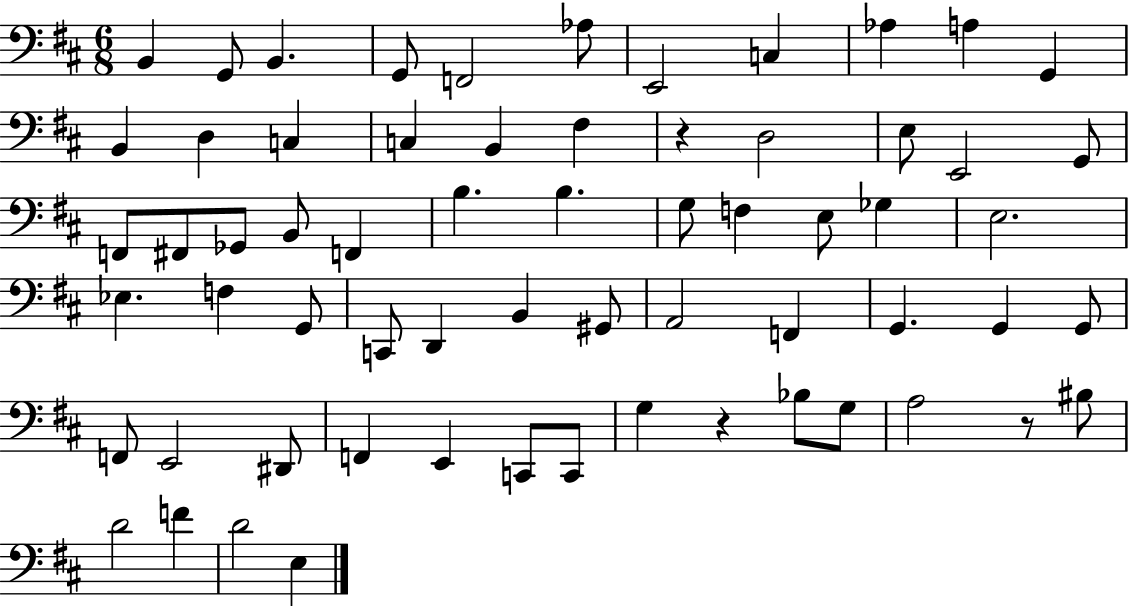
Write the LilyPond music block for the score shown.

{
  \clef bass
  \numericTimeSignature
  \time 6/8
  \key d \major
  b,4 g,8 b,4. | g,8 f,2 aes8 | e,2 c4 | aes4 a4 g,4 | \break b,4 d4 c4 | c4 b,4 fis4 | r4 d2 | e8 e,2 g,8 | \break f,8 fis,8 ges,8 b,8 f,4 | b4. b4. | g8 f4 e8 ges4 | e2. | \break ees4. f4 g,8 | c,8 d,4 b,4 gis,8 | a,2 f,4 | g,4. g,4 g,8 | \break f,8 e,2 dis,8 | f,4 e,4 c,8 c,8 | g4 r4 bes8 g8 | a2 r8 bis8 | \break d'2 f'4 | d'2 e4 | \bar "|."
}